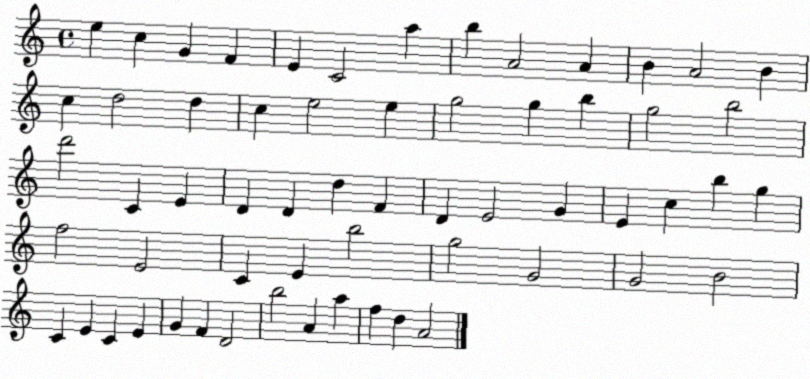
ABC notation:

X:1
T:
M:C
L:1/8
K:C
e2 c2 G2 F2 | E2 C4 a2 | b2 A4 A2 | B2 A4 B2 |
c2 d4 d2 | c2 e4 e2 | g4 g2 b2 | g4 b4 |
d'4 C2 E2 | D2 D2 d2 F2 | D2 E4 G2 | E2 c2 b2 g2 |
f4 E4 | C2 E2 b4 | g4 G4 | G4 B4 |
C2 E2 C2 E2 | G2 F2 D4 | b4 A2 a2 | f2 d2 A4 |]